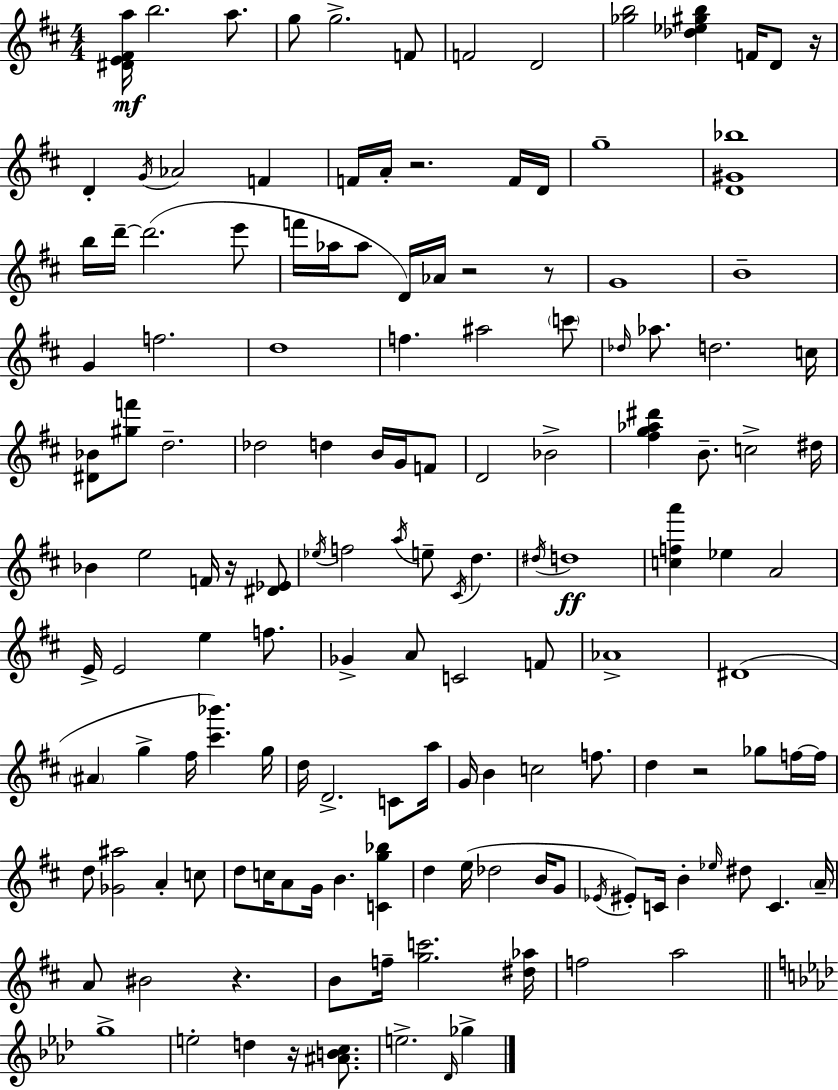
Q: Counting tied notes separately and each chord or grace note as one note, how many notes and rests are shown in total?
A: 145